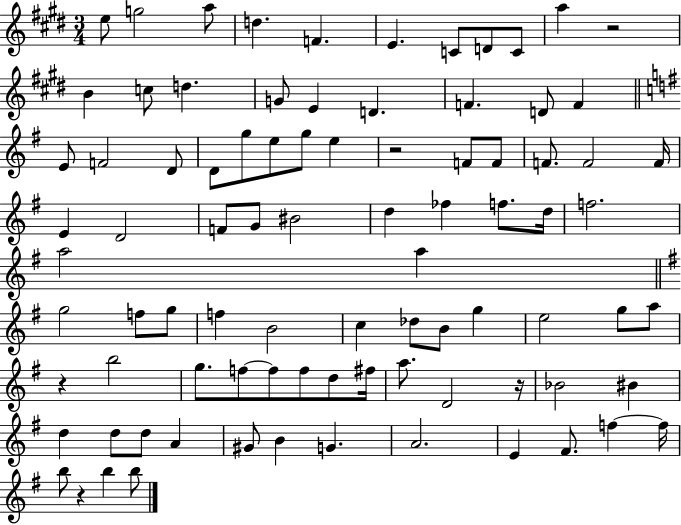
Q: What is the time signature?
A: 3/4